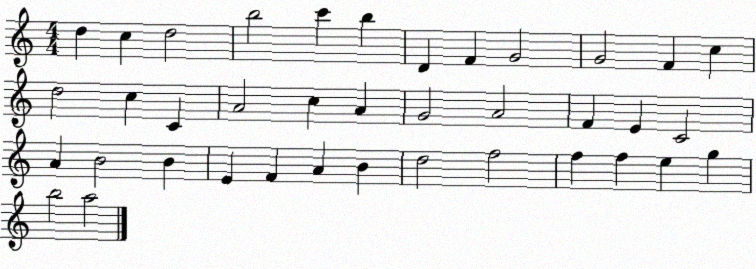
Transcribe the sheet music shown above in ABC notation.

X:1
T:
M:4/4
L:1/8
K:C
d2 c2 d4 | b4 c'2 b2 | D2 F2 G4 | G4 F2 c2 |
d4 c2 C2 | A4 c2 A2 | G4 A4 | F2 E2 C4 |
A2 B4 B2 | E2 F2 A2 B2 | d4 f4 | f2 f2 e2 g2 |
b4 a4 |]